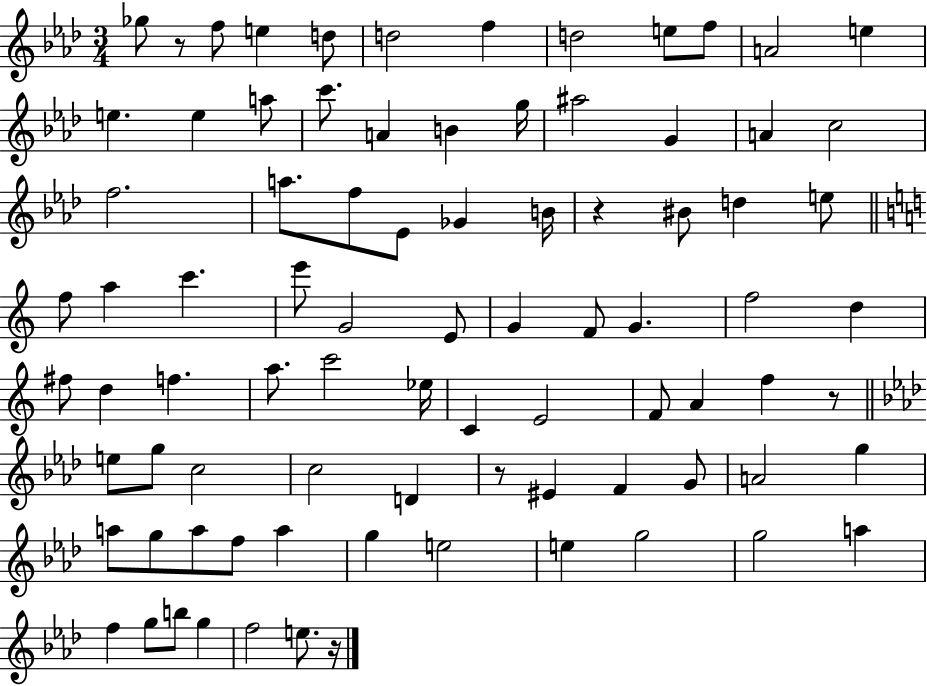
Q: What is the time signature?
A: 3/4